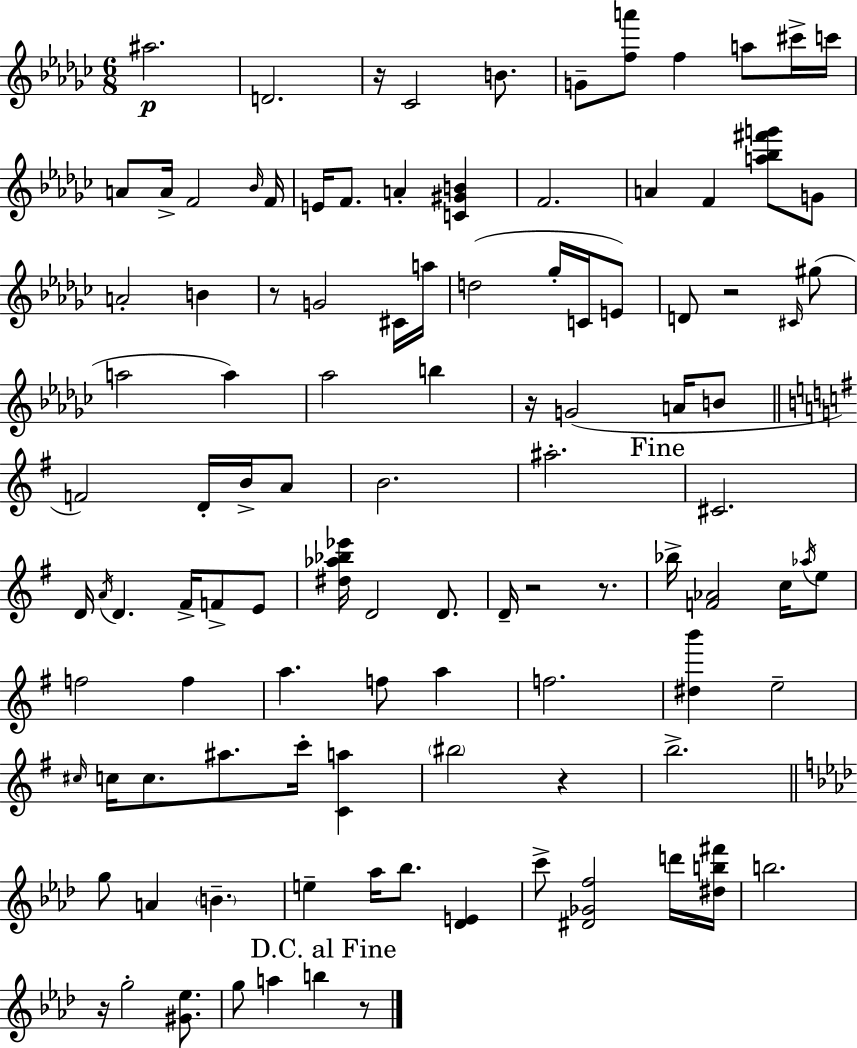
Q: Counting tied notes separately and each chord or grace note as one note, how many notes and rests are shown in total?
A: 107